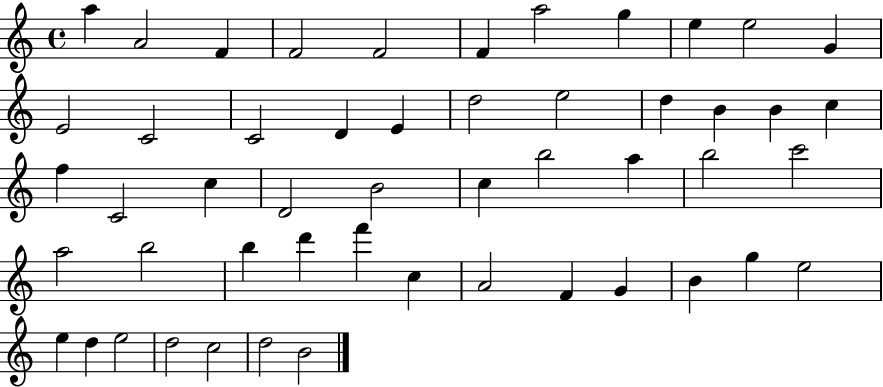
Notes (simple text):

A5/q A4/h F4/q F4/h F4/h F4/q A5/h G5/q E5/q E5/h G4/q E4/h C4/h C4/h D4/q E4/q D5/h E5/h D5/q B4/q B4/q C5/q F5/q C4/h C5/q D4/h B4/h C5/q B5/h A5/q B5/h C6/h A5/h B5/h B5/q D6/q F6/q C5/q A4/h F4/q G4/q B4/q G5/q E5/h E5/q D5/q E5/h D5/h C5/h D5/h B4/h